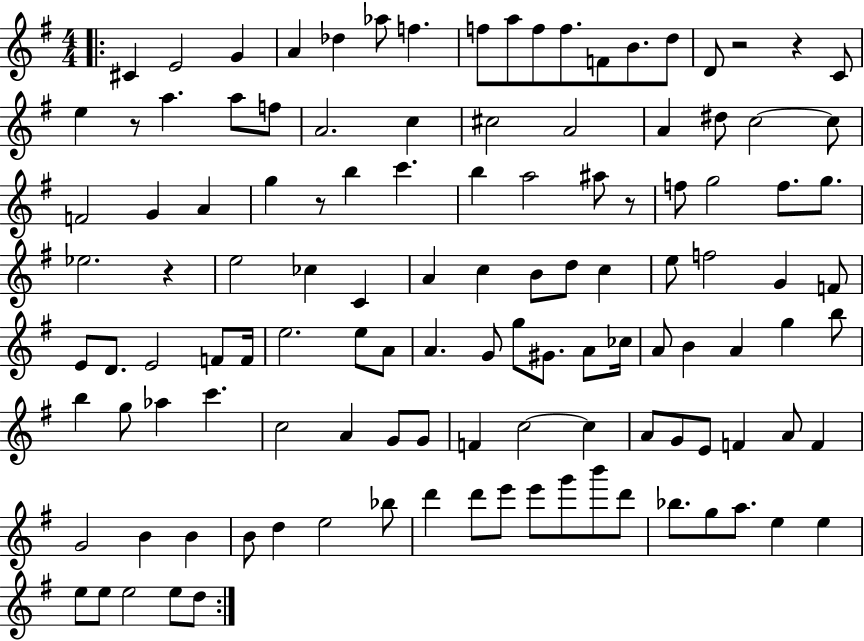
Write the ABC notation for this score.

X:1
T:
M:4/4
L:1/8
K:G
|: ^C2 E4 G2 | A2 _d2 _a =f3 | =f a =f =f3/2 =F B3/2 d | D z4 z2 C |
e2 z a3 a =f | A6 c2 | ^c4 A4 | A2 ^d c4- c |
=F4 G2 A2 | g2 z b2 c'3 | b2 a4 ^a z | =f g4 =f3/2 g3/2 |
_e6 z2 | e4 _c2 =C2 | A2 c2 B d c2 | e =f4 G2 =F |
E D3/2 E4 =F =F/2 | e6 e A | A3 G g ^G3/2 A _c/2 | A B2 A2 g2 b |
b2 g _a2 c'3 | c4 A2 G G | =F2 c4- c2 | A G E =F2 A =F2 |
G4 B2 B2 | B d2 e4 _b | d'2 d' e' e' g' b' d' | _b3/2 g a3/2 e2 e2 |
e e e4 e d :|